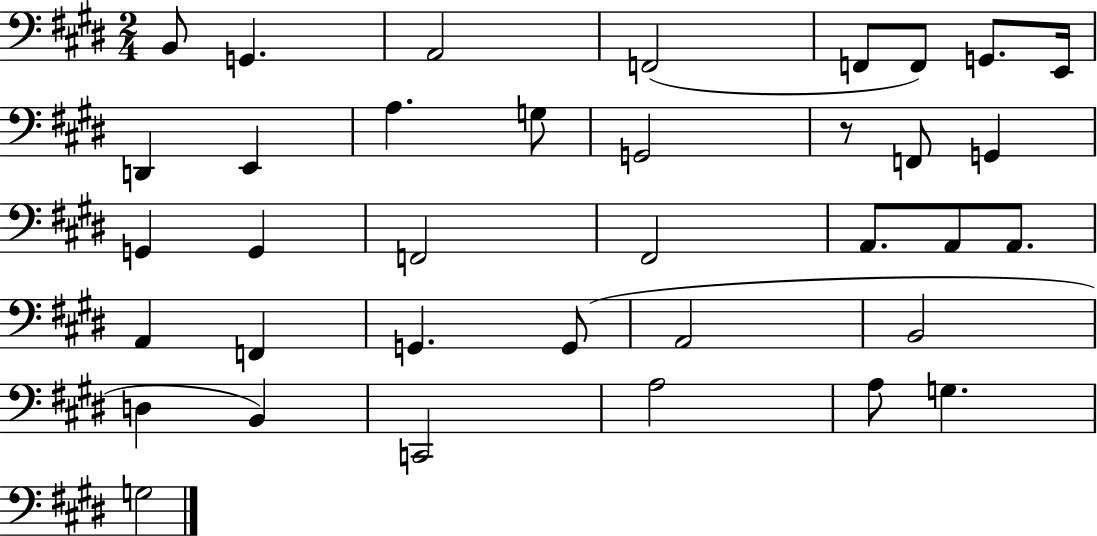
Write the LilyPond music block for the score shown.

{
  \clef bass
  \numericTimeSignature
  \time 2/4
  \key e \major
  b,8 g,4. | a,2 | f,2( | f,8 f,8) g,8. e,16 | \break d,4 e,4 | a4. g8 | g,2 | r8 f,8 g,4 | \break g,4 g,4 | f,2 | fis,2 | a,8. a,8 a,8. | \break a,4 f,4 | g,4. g,8( | a,2 | b,2 | \break d4 b,4) | c,2 | a2 | a8 g4. | \break g2 | \bar "|."
}